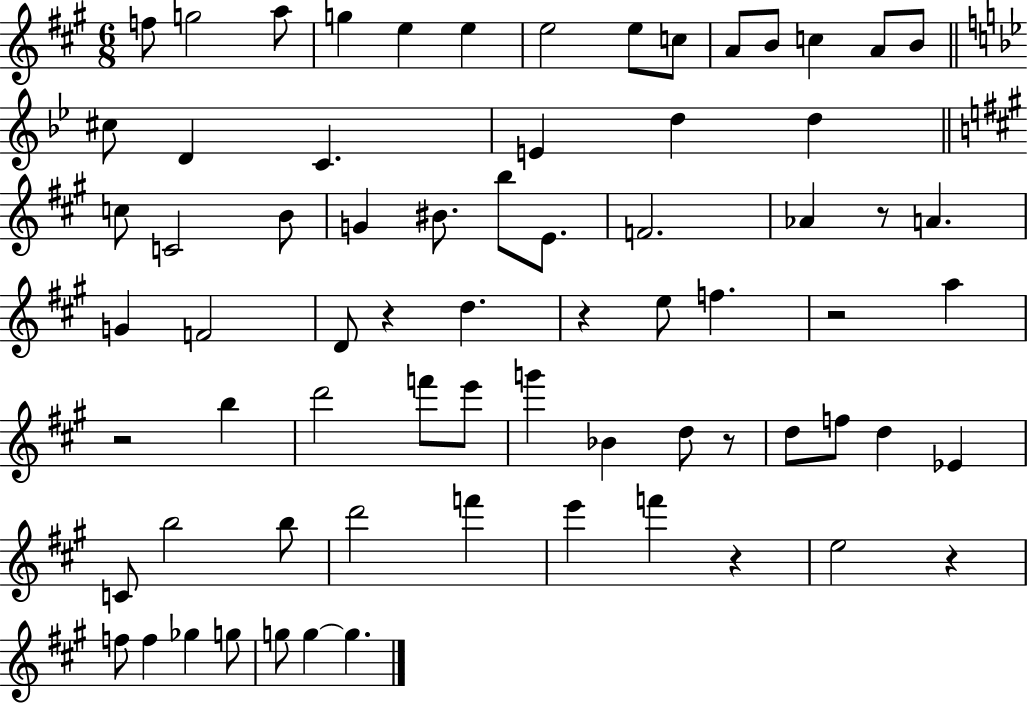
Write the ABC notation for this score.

X:1
T:
M:6/8
L:1/8
K:A
=f =g4 a | =g2 e2 e2 | e4 e =c | A B =c2 A B ||
K:Bb
^c D2 =C3 | =E2 d2 d2 ||
K:A
=c =C4 B | =G2 ^B3/2 =b E3/2 | =F6 | _A2 z =A3 |
=G2 =F4 | D z2 d3 | z2 e =f3 | z4 a2 |
z4 b2 | d'4 =f' e' | =g'2 _B2 d z | d =f d2 _E2 |
=C b4 b | d'4 =f'2 | e'2 =f'2 z2 | e4 z2 |
=f =f2 _g2 =g | =g =g2- =g3 |]